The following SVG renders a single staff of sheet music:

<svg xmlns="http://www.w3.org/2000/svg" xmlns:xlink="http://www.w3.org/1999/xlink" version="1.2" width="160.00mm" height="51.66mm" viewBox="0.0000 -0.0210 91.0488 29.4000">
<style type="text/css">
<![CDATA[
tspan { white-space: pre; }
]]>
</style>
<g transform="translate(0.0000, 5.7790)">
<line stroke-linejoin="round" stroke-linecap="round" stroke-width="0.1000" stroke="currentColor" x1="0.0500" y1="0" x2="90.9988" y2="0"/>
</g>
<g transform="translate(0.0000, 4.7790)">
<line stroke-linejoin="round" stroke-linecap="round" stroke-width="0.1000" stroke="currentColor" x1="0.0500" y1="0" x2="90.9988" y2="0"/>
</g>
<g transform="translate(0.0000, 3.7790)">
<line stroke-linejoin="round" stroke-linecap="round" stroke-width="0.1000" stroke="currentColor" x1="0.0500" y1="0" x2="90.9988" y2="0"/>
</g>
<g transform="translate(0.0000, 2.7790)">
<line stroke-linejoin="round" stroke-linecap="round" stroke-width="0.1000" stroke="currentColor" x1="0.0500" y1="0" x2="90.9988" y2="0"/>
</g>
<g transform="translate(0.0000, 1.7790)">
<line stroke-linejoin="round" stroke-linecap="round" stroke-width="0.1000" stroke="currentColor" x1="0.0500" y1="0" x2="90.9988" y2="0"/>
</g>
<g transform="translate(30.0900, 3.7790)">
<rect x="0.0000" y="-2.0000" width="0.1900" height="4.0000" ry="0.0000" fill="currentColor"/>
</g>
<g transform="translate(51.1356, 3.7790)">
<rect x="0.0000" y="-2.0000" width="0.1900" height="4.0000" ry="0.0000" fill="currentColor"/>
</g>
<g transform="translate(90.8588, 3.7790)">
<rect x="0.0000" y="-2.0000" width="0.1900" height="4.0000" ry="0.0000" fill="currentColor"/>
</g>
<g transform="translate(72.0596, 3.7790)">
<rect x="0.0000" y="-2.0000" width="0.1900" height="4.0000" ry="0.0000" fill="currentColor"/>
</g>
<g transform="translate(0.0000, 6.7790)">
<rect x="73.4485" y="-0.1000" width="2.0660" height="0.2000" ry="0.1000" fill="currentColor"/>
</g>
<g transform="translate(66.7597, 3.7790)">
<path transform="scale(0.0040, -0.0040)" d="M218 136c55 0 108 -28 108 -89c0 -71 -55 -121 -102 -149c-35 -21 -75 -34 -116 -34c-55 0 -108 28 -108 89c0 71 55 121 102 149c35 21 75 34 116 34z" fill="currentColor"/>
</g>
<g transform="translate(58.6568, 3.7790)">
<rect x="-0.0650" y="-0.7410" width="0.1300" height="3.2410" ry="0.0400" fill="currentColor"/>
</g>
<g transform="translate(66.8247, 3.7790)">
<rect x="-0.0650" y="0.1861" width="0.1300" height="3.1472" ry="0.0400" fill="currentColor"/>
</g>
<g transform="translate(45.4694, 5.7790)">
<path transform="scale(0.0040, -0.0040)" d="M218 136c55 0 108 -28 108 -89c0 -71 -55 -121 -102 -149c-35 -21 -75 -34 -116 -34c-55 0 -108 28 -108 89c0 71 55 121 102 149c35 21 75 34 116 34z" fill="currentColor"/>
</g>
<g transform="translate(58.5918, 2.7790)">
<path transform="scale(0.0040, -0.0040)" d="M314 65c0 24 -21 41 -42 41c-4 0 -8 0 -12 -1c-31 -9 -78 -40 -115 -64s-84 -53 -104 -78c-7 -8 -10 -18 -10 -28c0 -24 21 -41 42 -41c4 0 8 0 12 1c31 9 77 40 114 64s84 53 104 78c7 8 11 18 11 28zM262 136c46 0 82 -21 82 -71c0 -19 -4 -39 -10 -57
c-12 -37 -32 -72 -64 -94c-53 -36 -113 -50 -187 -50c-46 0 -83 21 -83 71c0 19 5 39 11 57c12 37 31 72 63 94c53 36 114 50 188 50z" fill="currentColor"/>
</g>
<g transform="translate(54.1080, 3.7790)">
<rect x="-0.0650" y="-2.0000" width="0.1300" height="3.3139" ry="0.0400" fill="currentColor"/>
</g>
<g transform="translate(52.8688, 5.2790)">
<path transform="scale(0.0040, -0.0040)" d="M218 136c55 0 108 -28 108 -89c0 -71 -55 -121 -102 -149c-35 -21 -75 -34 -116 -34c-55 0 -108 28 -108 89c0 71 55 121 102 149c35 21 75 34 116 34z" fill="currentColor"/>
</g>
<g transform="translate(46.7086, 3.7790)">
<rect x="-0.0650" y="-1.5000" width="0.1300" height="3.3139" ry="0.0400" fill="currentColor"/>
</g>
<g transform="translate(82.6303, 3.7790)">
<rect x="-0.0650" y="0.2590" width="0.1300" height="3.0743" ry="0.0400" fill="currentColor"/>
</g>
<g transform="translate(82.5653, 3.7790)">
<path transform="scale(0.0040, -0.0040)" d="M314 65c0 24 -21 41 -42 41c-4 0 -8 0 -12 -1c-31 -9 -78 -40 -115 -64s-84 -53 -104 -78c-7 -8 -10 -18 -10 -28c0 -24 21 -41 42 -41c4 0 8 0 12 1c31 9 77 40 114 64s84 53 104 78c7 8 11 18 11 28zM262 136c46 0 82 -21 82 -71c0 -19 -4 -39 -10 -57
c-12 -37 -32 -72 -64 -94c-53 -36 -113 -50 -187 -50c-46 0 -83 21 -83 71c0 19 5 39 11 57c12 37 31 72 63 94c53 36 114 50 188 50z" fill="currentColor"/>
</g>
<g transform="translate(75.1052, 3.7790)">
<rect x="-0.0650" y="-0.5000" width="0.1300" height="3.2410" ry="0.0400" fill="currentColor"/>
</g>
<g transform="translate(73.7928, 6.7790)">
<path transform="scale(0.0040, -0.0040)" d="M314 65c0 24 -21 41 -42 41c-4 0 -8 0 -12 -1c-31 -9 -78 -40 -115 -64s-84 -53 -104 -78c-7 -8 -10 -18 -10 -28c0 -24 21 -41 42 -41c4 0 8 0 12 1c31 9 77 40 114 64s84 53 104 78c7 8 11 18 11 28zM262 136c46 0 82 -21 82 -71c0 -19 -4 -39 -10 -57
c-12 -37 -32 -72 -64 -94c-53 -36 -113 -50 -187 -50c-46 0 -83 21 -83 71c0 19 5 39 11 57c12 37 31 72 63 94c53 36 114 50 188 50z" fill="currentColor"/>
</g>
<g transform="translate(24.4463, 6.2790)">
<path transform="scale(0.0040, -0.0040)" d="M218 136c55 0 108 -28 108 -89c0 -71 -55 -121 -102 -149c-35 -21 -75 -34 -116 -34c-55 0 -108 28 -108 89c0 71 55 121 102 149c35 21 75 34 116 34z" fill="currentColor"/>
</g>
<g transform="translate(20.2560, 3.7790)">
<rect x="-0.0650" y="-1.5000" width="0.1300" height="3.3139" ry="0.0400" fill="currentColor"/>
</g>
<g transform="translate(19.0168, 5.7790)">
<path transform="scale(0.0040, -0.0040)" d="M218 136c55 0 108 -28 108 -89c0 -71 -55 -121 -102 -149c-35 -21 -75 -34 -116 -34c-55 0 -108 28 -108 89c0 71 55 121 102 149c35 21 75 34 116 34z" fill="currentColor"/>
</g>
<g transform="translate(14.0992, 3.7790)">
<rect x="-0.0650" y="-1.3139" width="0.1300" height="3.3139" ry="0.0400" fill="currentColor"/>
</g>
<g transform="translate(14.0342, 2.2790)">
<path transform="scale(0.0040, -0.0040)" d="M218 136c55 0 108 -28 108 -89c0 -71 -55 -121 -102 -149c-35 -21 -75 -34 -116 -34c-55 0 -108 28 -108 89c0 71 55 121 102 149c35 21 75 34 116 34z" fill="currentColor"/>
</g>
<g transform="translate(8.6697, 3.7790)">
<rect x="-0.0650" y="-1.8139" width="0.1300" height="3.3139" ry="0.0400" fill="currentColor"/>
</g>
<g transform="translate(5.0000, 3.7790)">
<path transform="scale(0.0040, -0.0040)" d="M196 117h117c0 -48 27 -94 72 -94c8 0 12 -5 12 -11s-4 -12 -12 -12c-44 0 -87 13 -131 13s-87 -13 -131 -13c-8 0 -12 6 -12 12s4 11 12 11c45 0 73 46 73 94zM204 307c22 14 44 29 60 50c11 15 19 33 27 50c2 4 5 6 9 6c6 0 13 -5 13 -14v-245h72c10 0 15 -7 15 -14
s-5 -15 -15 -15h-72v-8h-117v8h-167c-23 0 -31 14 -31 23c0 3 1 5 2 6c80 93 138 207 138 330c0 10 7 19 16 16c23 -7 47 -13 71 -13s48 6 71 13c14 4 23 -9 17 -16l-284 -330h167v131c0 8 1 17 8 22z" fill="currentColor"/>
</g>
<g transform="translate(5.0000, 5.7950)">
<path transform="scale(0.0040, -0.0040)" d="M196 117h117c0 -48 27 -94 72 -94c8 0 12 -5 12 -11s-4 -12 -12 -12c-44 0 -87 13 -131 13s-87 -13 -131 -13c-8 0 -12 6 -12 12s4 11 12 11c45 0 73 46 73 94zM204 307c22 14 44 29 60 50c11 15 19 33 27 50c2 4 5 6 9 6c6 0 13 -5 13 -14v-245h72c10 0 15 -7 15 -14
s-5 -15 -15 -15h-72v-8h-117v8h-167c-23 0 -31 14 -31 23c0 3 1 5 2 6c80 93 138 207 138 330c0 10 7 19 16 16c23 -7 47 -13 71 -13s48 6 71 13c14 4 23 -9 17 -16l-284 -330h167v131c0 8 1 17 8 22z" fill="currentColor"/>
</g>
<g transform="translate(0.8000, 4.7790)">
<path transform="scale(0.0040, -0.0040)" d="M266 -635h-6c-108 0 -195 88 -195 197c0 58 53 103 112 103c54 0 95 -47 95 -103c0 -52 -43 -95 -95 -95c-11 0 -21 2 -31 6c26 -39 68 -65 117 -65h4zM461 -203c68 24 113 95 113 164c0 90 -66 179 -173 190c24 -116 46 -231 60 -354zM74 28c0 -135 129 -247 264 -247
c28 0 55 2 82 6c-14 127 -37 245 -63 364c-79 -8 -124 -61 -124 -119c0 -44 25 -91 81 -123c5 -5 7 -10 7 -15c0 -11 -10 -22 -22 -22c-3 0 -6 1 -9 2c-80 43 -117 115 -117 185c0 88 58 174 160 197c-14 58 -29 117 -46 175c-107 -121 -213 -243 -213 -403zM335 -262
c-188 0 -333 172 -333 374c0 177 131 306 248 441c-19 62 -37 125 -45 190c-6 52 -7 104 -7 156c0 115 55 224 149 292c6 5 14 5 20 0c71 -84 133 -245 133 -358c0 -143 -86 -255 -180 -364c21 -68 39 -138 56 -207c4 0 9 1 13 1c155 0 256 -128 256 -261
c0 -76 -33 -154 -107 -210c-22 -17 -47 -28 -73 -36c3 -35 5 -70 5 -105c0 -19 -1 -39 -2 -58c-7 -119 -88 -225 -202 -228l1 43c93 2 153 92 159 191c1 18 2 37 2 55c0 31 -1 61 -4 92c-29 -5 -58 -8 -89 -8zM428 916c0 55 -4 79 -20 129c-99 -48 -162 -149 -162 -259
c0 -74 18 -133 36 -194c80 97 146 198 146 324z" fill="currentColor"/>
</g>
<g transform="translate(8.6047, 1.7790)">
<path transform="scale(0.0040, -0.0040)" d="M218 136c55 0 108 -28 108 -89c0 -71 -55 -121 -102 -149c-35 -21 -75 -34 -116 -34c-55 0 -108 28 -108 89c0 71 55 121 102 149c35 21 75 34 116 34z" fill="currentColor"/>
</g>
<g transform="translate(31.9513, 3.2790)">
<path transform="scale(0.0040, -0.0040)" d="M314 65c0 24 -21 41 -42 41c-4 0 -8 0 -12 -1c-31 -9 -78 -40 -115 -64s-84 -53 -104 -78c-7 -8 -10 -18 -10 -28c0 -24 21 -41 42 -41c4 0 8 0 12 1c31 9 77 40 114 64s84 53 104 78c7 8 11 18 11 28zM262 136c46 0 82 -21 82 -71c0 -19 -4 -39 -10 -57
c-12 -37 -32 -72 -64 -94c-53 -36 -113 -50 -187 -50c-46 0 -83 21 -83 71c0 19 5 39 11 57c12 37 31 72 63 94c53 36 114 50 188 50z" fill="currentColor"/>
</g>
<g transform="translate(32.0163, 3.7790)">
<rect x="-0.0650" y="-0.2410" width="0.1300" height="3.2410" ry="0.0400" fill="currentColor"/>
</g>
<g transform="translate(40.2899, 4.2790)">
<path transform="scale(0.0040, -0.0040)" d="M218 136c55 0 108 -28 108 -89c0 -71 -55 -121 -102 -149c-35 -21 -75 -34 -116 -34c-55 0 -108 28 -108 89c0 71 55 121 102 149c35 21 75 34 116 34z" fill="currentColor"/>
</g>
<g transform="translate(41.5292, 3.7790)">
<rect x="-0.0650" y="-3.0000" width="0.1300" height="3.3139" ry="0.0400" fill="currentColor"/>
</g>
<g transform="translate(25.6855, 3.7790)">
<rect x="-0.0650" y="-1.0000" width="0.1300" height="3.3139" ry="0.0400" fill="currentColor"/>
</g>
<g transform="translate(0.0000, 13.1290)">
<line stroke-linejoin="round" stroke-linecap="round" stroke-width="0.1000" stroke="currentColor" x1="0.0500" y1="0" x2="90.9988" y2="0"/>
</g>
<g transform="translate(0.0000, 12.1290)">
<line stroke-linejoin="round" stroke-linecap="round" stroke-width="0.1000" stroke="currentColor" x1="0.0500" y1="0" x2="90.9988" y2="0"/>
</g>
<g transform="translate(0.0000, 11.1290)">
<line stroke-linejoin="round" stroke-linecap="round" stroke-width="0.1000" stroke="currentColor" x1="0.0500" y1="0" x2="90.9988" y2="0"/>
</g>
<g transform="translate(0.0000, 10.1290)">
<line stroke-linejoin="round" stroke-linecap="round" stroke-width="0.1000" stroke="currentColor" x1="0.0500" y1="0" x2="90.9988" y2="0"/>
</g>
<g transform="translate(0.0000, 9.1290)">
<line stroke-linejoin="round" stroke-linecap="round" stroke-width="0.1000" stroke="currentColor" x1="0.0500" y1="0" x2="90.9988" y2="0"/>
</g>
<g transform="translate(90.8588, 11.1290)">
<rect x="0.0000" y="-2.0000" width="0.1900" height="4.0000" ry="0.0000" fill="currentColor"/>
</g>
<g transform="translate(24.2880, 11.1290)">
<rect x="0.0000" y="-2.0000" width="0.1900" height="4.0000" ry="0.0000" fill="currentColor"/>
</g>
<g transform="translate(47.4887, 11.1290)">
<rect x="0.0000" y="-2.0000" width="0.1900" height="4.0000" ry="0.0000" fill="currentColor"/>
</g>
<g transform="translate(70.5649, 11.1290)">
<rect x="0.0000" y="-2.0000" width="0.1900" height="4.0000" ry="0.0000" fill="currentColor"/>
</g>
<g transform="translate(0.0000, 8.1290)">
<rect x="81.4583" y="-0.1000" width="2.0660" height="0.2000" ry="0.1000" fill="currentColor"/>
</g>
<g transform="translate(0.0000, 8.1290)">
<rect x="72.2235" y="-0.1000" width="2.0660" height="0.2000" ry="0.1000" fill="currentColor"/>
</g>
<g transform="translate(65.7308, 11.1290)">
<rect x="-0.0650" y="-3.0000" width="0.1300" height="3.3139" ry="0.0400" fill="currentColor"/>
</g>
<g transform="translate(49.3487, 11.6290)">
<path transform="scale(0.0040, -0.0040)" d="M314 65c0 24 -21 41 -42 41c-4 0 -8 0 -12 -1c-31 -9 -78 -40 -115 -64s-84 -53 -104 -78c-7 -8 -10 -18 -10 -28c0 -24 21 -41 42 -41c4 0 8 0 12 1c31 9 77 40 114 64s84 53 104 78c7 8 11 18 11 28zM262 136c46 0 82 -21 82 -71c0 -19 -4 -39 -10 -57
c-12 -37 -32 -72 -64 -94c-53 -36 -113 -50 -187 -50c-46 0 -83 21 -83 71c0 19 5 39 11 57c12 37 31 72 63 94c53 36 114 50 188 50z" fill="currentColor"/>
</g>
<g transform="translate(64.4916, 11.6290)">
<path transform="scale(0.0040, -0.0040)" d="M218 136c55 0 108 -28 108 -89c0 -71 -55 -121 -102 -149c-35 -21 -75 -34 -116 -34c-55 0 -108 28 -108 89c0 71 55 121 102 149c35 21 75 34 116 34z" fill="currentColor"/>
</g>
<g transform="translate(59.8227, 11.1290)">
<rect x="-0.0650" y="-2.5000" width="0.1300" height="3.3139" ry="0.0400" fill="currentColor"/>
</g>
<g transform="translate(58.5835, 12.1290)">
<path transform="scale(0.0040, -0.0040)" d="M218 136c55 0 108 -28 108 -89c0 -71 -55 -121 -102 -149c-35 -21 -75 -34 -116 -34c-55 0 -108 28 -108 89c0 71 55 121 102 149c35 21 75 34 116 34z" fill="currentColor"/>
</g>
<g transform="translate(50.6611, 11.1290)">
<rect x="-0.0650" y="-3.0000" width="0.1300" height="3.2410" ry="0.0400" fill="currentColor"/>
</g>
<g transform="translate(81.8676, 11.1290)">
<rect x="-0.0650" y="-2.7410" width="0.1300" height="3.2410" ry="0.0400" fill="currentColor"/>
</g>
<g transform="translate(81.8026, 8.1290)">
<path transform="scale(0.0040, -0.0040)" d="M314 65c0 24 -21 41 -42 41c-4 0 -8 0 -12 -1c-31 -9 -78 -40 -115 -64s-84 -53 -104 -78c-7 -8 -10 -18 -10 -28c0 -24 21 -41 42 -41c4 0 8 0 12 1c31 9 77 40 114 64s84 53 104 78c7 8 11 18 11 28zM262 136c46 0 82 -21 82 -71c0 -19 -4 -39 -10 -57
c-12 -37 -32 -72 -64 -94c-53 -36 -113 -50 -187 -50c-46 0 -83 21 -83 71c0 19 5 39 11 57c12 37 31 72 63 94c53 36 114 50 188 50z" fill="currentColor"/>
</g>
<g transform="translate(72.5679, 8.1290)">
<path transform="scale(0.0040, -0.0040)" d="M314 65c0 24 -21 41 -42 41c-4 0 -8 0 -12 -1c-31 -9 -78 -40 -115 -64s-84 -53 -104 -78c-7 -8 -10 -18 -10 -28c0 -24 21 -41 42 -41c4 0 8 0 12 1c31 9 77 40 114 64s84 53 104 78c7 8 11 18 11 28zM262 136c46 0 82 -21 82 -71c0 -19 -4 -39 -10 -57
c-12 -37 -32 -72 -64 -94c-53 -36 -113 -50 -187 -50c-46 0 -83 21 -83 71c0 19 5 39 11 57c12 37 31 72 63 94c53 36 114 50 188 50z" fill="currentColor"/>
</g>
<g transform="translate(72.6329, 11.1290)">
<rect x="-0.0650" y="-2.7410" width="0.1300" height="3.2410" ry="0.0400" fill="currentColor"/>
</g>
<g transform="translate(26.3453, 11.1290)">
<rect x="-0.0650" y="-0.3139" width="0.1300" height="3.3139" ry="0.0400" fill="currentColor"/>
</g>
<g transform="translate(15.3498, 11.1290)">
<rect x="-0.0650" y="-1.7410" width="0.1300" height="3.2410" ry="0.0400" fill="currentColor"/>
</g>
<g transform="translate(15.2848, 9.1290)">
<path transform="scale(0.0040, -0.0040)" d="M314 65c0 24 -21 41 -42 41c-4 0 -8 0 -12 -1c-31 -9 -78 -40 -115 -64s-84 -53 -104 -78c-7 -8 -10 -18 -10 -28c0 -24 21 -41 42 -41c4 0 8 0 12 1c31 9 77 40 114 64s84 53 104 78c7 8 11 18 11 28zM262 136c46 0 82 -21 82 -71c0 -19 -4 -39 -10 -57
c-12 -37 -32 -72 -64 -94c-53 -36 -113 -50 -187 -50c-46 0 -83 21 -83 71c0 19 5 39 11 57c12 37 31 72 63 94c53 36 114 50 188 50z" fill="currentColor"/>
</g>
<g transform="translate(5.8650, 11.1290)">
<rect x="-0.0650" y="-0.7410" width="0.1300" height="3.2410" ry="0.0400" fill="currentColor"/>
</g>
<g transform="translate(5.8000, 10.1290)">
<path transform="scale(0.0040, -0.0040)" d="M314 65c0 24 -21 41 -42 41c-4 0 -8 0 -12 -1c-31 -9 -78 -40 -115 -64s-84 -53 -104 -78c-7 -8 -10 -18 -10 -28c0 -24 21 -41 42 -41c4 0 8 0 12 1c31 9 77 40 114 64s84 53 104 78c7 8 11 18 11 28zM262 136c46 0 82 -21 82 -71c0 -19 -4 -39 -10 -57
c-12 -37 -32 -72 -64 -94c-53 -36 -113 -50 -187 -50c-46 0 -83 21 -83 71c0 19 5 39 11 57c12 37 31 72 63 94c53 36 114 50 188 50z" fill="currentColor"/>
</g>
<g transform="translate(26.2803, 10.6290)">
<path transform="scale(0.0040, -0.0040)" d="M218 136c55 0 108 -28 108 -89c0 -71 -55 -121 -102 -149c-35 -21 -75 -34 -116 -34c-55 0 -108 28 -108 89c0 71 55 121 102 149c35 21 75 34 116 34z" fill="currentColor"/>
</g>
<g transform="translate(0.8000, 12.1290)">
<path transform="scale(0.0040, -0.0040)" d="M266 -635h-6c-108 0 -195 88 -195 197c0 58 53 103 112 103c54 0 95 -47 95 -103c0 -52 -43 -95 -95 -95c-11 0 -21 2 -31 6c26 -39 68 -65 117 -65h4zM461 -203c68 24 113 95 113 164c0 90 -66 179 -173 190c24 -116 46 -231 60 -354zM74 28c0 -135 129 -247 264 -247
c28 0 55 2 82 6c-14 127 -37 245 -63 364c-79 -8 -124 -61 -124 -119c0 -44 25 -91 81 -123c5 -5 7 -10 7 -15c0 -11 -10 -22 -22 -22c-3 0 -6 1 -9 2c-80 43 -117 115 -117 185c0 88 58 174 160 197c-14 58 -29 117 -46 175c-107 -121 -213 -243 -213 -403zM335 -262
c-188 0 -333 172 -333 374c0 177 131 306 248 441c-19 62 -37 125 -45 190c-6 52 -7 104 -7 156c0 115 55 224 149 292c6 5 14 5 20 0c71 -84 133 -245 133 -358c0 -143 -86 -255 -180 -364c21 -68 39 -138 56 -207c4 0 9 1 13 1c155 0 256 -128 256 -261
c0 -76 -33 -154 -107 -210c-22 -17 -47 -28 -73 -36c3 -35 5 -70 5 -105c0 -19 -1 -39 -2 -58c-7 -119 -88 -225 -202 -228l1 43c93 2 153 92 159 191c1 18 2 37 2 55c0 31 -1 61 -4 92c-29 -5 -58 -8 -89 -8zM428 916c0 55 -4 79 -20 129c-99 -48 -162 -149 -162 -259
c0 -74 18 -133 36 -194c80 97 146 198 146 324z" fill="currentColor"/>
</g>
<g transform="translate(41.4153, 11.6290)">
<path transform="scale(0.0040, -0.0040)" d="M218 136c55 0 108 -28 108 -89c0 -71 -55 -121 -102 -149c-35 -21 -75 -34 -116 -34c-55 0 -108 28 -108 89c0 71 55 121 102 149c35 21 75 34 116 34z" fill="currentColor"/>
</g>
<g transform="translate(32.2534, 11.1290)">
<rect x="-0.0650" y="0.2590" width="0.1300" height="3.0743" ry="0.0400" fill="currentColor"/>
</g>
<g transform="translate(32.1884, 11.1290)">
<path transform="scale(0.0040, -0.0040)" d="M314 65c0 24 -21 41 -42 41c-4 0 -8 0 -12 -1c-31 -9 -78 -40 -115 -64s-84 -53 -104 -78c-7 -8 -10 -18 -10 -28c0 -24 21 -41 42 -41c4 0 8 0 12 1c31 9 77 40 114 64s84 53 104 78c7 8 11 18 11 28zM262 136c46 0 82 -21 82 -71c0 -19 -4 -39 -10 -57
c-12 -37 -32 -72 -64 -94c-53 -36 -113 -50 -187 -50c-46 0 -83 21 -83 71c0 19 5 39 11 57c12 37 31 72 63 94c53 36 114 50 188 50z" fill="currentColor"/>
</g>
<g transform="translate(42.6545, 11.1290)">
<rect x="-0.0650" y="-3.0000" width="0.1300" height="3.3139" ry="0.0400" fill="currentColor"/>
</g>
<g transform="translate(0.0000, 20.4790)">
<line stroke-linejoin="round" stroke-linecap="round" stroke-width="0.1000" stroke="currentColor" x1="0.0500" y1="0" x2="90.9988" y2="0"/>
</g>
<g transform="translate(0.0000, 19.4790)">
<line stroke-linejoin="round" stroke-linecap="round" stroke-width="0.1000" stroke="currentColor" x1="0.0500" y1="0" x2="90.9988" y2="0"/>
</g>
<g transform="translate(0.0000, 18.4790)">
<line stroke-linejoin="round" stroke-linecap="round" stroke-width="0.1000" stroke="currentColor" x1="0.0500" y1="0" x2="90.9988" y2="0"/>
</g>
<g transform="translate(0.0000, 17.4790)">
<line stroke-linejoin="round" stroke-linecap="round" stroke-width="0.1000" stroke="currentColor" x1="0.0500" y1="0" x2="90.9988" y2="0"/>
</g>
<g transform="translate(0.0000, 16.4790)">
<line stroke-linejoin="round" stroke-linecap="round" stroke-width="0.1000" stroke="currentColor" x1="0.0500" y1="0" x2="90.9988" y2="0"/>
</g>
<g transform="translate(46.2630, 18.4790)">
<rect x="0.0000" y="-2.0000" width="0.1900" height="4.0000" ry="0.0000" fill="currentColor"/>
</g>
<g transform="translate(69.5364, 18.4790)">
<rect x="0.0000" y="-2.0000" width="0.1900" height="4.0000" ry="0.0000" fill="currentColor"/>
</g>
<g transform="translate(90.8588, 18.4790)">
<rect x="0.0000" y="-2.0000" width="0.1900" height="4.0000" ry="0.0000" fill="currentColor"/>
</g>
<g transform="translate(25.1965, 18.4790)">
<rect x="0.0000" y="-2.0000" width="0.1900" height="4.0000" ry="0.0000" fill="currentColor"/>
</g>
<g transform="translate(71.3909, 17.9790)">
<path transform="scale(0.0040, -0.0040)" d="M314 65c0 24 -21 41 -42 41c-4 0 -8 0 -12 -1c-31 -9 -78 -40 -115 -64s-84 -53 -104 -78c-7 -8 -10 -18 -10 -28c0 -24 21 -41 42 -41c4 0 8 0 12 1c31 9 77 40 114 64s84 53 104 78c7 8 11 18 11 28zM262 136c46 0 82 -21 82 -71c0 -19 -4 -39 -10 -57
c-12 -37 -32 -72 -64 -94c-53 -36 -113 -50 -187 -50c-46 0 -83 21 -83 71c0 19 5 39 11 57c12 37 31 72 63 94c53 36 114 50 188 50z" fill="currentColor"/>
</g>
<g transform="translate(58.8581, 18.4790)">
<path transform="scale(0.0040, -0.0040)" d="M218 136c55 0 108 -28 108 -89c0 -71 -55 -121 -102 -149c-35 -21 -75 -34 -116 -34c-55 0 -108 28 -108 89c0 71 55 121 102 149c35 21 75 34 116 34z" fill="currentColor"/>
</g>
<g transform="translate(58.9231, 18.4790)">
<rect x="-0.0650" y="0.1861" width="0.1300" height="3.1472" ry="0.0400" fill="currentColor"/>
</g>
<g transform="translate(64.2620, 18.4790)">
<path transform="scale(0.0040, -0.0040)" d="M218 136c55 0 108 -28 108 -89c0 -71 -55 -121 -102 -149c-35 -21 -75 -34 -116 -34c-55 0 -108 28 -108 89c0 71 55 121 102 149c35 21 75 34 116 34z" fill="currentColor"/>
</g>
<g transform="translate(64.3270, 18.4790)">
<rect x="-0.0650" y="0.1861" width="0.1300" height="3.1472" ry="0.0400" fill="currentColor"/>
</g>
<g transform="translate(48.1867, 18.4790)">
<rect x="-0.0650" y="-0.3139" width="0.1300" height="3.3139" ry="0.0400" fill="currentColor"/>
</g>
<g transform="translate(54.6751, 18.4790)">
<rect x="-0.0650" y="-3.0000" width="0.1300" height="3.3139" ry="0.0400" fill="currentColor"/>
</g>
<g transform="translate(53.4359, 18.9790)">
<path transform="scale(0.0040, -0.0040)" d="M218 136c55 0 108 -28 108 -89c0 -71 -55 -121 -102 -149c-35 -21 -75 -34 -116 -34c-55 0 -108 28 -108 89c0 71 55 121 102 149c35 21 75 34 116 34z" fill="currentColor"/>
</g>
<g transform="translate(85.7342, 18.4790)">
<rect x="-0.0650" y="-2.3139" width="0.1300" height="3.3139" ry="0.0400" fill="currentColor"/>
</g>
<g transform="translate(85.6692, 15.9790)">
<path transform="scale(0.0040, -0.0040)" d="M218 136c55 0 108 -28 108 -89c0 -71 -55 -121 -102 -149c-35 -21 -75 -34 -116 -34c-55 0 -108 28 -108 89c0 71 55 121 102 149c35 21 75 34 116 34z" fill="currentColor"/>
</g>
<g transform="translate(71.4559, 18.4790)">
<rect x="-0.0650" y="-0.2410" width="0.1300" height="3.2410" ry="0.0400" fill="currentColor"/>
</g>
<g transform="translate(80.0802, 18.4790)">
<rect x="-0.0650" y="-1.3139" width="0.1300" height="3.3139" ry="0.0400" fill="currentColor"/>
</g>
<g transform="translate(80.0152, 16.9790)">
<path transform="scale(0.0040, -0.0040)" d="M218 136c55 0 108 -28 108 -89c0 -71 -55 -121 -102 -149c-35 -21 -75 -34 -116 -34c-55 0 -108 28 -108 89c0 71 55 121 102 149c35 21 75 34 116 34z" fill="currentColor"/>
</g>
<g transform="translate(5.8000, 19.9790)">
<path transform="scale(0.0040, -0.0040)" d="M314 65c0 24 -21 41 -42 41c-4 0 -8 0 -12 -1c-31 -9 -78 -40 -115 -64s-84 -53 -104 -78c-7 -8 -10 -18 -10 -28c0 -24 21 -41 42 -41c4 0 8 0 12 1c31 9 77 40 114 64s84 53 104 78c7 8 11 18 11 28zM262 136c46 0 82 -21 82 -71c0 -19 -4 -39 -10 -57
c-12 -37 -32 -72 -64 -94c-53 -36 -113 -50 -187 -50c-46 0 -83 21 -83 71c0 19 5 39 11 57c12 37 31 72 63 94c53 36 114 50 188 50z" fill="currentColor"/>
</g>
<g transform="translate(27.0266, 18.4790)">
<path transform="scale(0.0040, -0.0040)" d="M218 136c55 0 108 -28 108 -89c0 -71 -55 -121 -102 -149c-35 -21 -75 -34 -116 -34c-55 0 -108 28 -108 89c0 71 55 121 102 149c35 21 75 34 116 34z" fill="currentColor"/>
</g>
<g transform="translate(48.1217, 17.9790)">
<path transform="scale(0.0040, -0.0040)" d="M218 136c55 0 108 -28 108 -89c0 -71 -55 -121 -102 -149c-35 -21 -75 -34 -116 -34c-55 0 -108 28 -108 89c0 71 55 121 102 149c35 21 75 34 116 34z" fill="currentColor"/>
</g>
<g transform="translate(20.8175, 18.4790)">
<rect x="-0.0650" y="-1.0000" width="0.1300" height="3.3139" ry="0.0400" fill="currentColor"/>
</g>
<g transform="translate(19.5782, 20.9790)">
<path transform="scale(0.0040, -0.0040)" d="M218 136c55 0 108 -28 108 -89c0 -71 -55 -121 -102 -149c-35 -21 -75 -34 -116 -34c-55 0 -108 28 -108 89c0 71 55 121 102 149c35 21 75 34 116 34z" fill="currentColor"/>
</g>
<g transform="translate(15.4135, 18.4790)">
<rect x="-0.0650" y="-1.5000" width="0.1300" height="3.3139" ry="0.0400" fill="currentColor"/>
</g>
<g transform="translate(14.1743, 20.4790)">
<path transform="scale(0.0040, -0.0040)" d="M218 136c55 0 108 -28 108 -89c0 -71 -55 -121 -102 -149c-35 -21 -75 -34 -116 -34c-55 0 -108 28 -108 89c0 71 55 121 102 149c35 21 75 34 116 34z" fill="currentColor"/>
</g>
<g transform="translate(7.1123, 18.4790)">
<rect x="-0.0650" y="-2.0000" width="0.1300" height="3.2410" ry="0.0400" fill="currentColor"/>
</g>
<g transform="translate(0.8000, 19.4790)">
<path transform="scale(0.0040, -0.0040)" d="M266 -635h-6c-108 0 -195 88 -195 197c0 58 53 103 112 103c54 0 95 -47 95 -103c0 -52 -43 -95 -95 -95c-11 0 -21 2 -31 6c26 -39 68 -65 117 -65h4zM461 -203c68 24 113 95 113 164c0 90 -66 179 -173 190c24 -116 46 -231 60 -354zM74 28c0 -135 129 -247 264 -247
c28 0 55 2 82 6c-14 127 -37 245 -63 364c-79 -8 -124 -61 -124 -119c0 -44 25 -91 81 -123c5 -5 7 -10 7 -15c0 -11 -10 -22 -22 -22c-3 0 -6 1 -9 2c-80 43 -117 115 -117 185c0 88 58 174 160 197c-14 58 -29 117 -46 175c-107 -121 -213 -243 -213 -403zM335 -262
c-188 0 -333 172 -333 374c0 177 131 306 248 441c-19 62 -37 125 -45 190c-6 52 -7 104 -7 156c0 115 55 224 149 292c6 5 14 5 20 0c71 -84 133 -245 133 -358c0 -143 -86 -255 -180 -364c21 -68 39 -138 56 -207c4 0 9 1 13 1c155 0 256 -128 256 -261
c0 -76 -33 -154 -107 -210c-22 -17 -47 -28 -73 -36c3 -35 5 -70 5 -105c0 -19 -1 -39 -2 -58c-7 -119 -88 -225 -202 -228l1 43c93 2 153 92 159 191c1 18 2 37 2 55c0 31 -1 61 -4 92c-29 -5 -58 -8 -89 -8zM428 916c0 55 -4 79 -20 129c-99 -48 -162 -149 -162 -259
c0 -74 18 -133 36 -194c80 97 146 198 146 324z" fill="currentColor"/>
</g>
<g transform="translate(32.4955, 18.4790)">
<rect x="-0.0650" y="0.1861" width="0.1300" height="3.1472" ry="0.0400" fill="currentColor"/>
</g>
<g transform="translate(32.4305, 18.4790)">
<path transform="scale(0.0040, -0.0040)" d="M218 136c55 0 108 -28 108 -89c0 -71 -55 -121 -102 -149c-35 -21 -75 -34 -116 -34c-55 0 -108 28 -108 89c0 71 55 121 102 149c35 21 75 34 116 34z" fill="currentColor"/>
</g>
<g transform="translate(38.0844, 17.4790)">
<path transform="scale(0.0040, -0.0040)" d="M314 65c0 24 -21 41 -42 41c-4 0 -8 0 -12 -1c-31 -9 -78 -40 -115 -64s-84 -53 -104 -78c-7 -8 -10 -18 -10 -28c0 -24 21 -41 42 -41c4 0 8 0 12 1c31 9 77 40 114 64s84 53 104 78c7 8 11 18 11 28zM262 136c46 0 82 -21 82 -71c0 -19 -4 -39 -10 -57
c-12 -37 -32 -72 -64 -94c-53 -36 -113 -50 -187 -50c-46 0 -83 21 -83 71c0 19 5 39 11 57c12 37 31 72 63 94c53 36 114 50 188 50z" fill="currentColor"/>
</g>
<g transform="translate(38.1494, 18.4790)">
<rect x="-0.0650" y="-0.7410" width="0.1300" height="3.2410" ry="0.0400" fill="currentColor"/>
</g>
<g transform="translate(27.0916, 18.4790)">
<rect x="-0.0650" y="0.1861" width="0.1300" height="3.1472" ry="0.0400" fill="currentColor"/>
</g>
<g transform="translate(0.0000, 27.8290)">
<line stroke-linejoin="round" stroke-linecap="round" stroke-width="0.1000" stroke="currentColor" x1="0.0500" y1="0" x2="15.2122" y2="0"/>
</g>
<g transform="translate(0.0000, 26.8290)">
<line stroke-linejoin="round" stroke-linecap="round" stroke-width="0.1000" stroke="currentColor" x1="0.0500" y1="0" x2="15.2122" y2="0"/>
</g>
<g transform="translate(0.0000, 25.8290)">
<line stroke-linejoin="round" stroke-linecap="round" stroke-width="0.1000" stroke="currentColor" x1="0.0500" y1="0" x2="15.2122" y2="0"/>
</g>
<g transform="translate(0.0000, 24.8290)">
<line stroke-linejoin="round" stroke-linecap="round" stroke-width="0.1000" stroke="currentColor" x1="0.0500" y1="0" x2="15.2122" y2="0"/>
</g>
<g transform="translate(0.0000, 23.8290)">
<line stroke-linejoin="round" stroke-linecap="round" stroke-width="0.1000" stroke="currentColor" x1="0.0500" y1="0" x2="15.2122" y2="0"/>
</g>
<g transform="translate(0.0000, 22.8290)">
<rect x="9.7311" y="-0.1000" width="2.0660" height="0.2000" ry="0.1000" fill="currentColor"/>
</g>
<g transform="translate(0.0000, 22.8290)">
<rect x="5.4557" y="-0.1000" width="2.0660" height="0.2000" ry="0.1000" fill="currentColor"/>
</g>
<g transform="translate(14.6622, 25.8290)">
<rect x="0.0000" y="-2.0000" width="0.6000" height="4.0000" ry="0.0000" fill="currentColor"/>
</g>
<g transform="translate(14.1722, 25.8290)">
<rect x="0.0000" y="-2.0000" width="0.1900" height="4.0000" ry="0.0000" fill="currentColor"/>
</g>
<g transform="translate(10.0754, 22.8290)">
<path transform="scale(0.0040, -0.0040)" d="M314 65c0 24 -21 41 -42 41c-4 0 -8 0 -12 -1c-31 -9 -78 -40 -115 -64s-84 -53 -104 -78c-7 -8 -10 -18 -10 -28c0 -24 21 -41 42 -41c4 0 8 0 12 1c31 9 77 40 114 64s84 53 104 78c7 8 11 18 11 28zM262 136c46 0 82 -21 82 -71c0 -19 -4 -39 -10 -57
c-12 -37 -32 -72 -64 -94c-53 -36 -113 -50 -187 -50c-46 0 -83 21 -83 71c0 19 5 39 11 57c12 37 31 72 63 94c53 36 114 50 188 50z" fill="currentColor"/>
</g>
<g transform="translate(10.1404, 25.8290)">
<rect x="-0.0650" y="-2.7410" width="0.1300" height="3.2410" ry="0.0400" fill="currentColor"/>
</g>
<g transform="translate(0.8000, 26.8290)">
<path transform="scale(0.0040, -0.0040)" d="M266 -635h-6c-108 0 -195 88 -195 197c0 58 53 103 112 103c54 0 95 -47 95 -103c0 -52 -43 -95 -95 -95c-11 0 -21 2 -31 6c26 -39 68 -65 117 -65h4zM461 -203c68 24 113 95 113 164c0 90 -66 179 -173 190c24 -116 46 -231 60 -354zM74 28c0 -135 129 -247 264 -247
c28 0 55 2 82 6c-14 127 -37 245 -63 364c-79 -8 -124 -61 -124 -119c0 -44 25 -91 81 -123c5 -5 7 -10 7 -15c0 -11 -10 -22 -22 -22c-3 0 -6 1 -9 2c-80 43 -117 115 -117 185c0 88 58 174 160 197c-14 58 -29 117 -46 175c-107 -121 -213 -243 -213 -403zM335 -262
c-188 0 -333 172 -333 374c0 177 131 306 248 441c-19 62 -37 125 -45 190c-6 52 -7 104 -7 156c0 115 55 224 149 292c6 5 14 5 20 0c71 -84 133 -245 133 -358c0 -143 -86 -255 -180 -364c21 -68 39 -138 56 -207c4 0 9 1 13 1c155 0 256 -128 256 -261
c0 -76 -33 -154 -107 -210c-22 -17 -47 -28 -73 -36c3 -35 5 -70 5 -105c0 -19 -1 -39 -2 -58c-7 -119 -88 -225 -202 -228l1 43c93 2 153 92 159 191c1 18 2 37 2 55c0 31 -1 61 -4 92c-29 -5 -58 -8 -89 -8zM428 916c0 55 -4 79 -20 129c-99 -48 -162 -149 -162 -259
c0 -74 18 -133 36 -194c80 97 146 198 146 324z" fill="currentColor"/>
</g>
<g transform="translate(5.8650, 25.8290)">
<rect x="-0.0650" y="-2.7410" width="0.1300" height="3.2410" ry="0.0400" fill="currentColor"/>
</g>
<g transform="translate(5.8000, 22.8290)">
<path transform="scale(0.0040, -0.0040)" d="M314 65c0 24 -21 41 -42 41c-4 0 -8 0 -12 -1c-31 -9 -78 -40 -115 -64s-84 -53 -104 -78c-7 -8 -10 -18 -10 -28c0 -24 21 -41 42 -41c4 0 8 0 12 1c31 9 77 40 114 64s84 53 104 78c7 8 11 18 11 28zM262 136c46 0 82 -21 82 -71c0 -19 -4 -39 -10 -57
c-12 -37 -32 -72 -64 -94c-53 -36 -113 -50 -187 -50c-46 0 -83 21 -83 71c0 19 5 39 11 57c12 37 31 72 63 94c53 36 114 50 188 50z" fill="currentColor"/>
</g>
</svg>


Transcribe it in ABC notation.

X:1
T:
M:4/4
L:1/8
K:C
f2 e2 E2 D2 | c4 A2 E2 | F2 d4 B2 | C4 B4 |
d4 f4 | c2 B4 A2 | A4 G2 A2 | a4 a4 |
F4 E2 D2 | B2 B2 d4 | c2 A2 B2 B2 | c4 e2 g2 |
a4 a4 |]